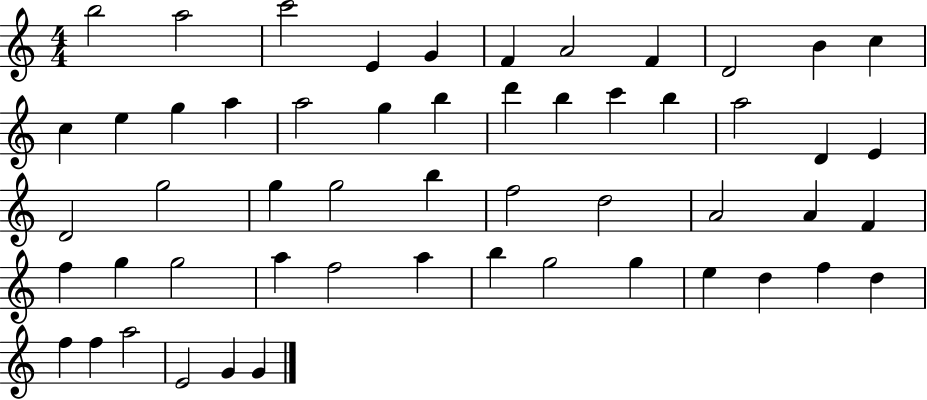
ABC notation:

X:1
T:
M:4/4
L:1/8
K:C
b4 a4 | c'4 E2 G2 | F2 A4 F2 | D4 B2 c2 |
c2 e2 g2 a2 | a4 g2 b2 | d'2 b2 c'2 b2 | a4 D2 E2 |
D4 g4 | g2 g4 b2 | f4 d4 | A4 A2 F2 |
f2 g2 g4 | a2 f4 a2 | b2 g4 g2 | e2 d2 f2 d2 |
f2 f2 a4 | E4 G2 G2 |]